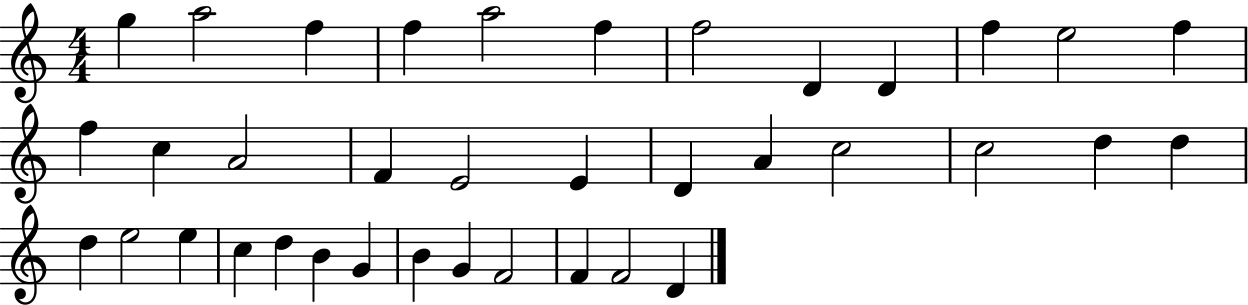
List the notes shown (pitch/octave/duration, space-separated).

G5/q A5/h F5/q F5/q A5/h F5/q F5/h D4/q D4/q F5/q E5/h F5/q F5/q C5/q A4/h F4/q E4/h E4/q D4/q A4/q C5/h C5/h D5/q D5/q D5/q E5/h E5/q C5/q D5/q B4/q G4/q B4/q G4/q F4/h F4/q F4/h D4/q